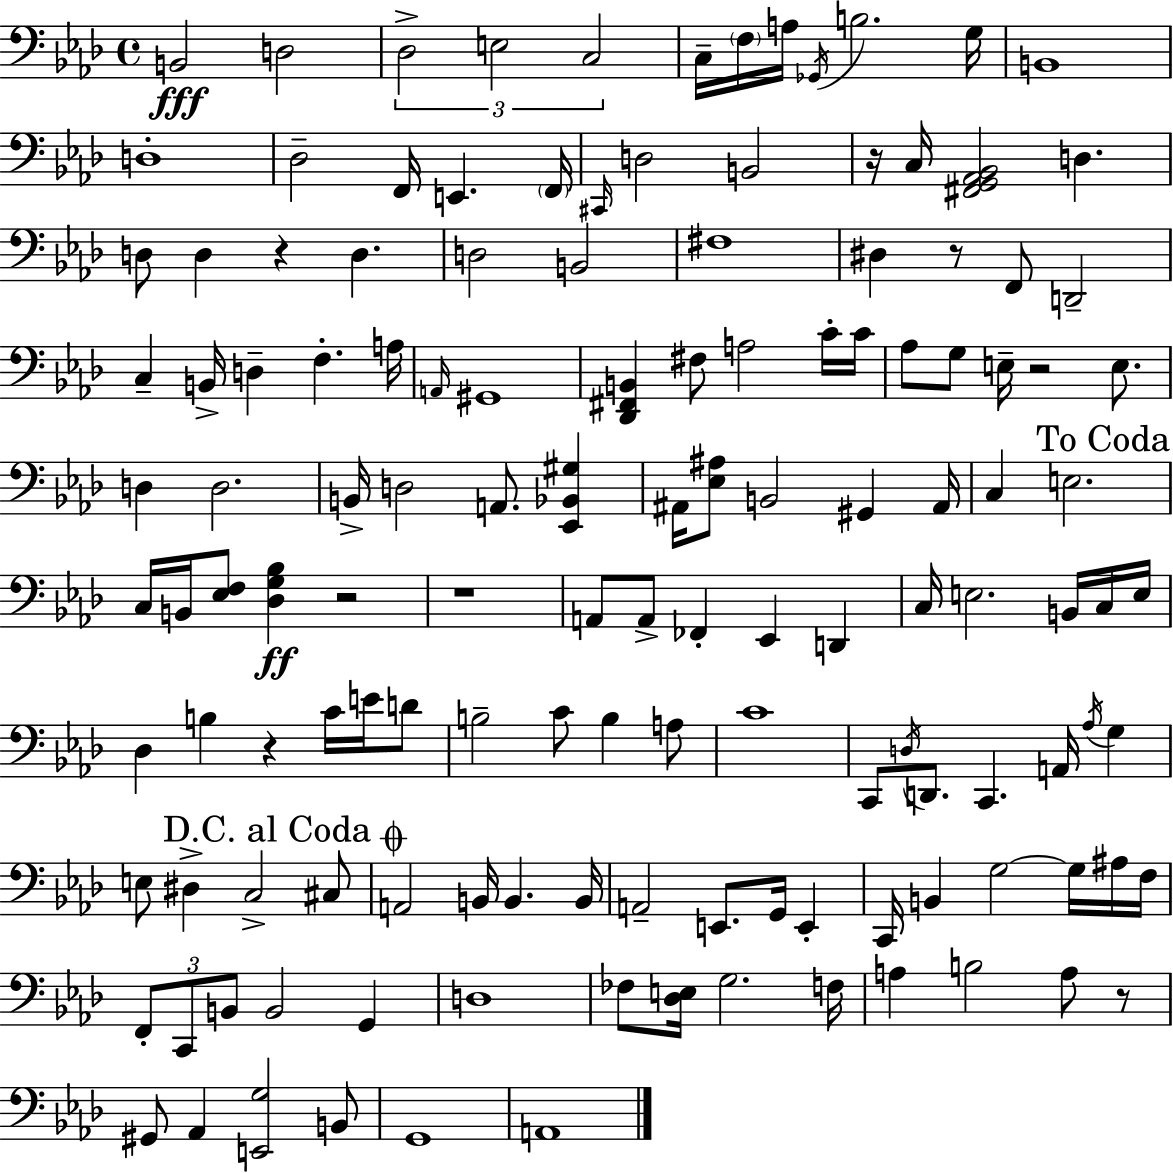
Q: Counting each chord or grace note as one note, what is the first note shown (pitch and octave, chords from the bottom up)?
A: B2